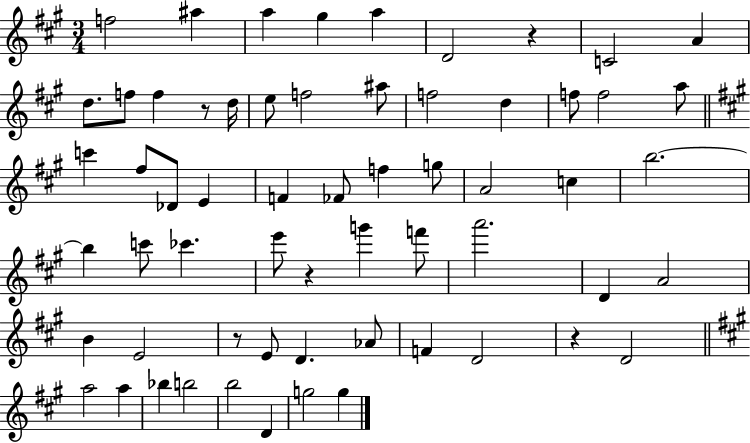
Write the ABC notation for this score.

X:1
T:
M:3/4
L:1/8
K:A
=f4 ^a2 | a2 g2 a2 | D4 z2 | =C4 A2 |
d3/2 =f =f2 z d/2 | e =f4 ^a | =f4 d2 | =f =f4 a ||
K:A
=c'2 f _D E2 | =F2 _F =f2 =g | A4 =c2 | b6- |
b2 =c' _c'3 | e' z2 =g'2 =f' | a'6 | D2 A4 |
B2 E4 | z E D3 _A | =F2 D4 | z2 D4 ||
K:A
a4 a2 | _b2 =b4 | b4 D2 | =g4 =g2 |]